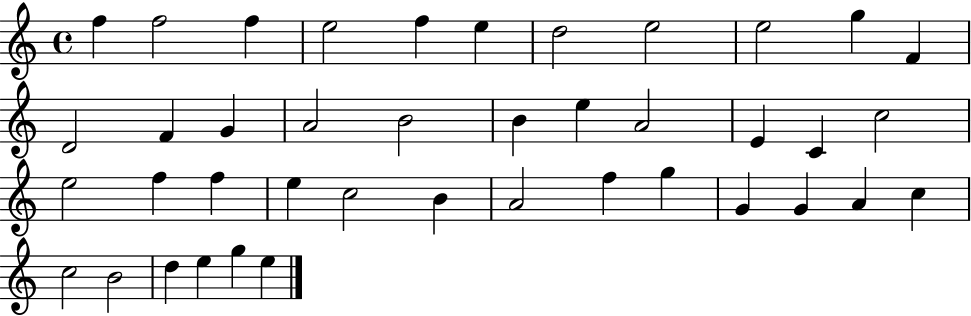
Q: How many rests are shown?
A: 0